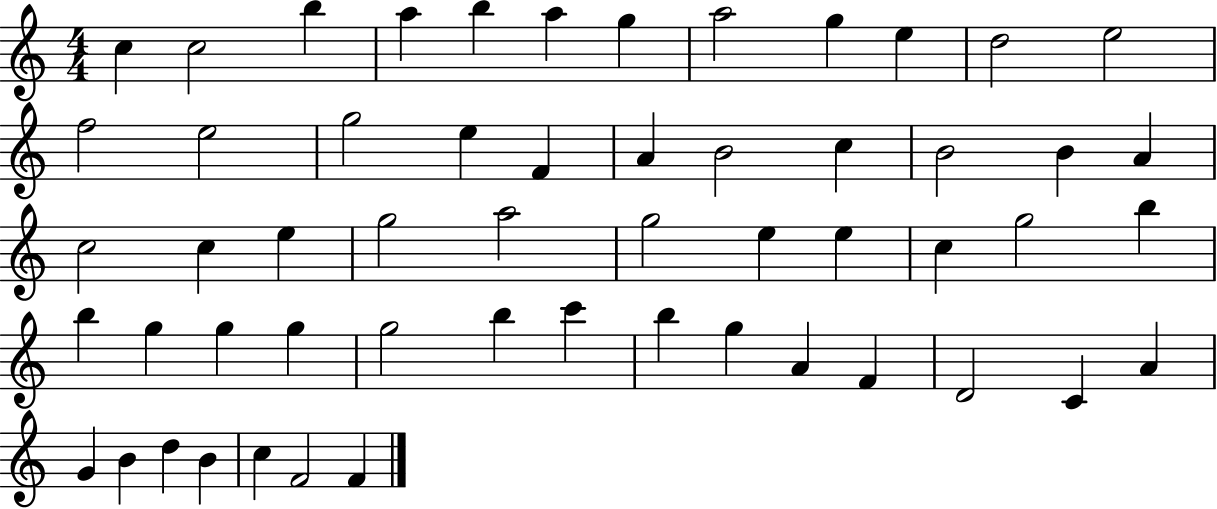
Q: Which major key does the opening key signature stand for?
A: C major